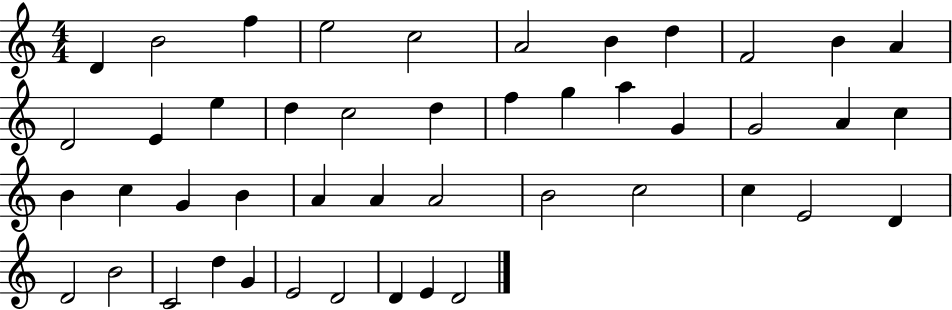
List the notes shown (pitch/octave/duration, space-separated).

D4/q B4/h F5/q E5/h C5/h A4/h B4/q D5/q F4/h B4/q A4/q D4/h E4/q E5/q D5/q C5/h D5/q F5/q G5/q A5/q G4/q G4/h A4/q C5/q B4/q C5/q G4/q B4/q A4/q A4/q A4/h B4/h C5/h C5/q E4/h D4/q D4/h B4/h C4/h D5/q G4/q E4/h D4/h D4/q E4/q D4/h